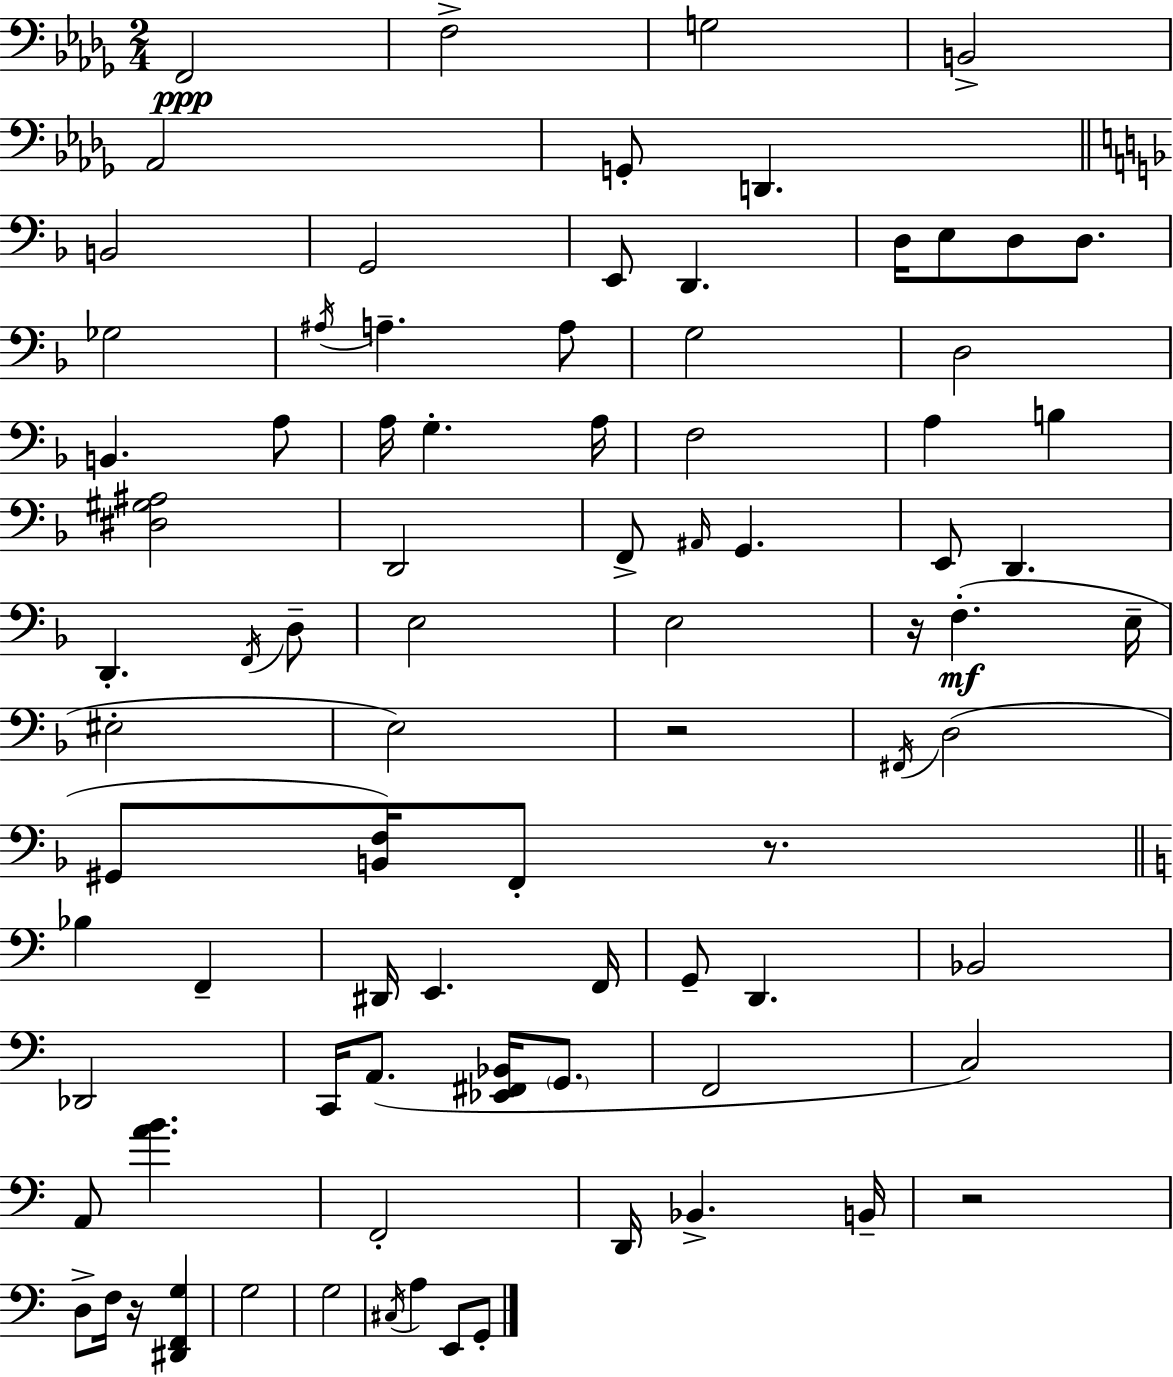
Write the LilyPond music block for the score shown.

{
  \clef bass
  \numericTimeSignature
  \time 2/4
  \key bes \minor
  f,2\ppp | f2-> | g2 | b,2-> | \break aes,2 | g,8-. d,4. | \bar "||" \break \key f \major b,2 | g,2 | e,8 d,4. | d16 e8 d8 d8. | \break ges2 | \acciaccatura { ais16 } a4.-- a8 | g2 | d2 | \break b,4. a8 | a16 g4.-. a16 | f2 | a4 b4 | \break <dis gis ais>2 | d,2 | f,8-> \grace { ais,16 } g,4. | e,8 d,4. | \break d,4.-. \acciaccatura { f,16 } d8-- | e2 | e2 | r16 f4.-.(\mf e16-- | \break eis2-. | e2) | r2 | \acciaccatura { fis,16 }( d2 | \break gis,8 <b, f>16) f,8-. r8. | \bar "||" \break \key c \major bes4 f,4-- | dis,16 e,4. f,16 | g,8-- d,4. | bes,2 | \break des,2 | c,16 a,8.( <ees, fis, bes,>16 \parenthesize g,8. | f,2 | c2) | \break a,8 <a' b'>4. | f,2-. | d,16 bes,4.-> b,16-- | r2 | \break d8-> f16 r16 <dis, f, g>4 | g2 | g2 | \acciaccatura { cis16 } a4 e,8 g,8-. | \break \bar "|."
}